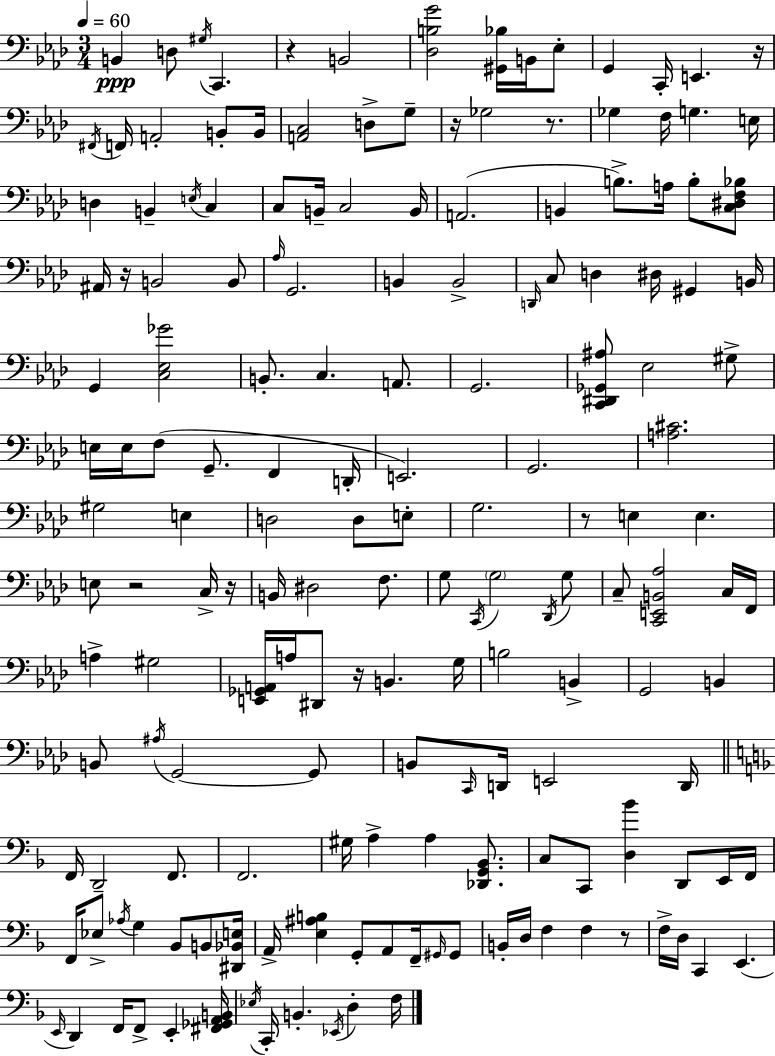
{
  \clef bass
  \numericTimeSignature
  \time 3/4
  \key f \minor
  \tempo 4 = 60
  b,4\ppp d8 \acciaccatura { gis16 } c,4. | r4 b,2 | <des b g'>2 <gis, bes>16 b,16 ees8-. | g,4 c,16-. e,4. r16 | \break \acciaccatura { fis,16 } f,16 a,2-. b,8-. b,16 | <a, c>2 d8-> g8-- | r16 ges2 r8. | ges4 f16 g4. e16 | \break d4 b,4-- \acciaccatura { e16 } c4 | c8 b,16-- c2 b,16 | a,2.( | b,4 b8.->) a16 b8-. <c dis f bes>8 | \break ais,16 r16 b,2 b,8 | \grace { aes16 } g,2. | b,4 b,2-> | \grace { d,16 } c8 d4 dis16 gis,4 b,16 | \break g,4 <c ees ges'>2 | b,8.-. c4. a,8. | g,2. | <c, dis, ges, ais>8 ees2 gis8-> | \break e16 e16 f8( g,8.-- f,4 d,16-. | e,2.) | g,2. | <a cis'>2. | \break gis2 e4 | d2 d8 e8-. | g2. | r8 e4 e4. | \break e8 r2 c16-> r16 | b,16 dis2 f8. | g8 \acciaccatura { c,16 } \parenthesize g2 \acciaccatura { des,16 } g8 | c8-- <c, e, b, aes>2 c16 f,16 | \break a4-> gis2 | <e, ges, a,>16 a16 dis,8 r16 b,4. g16 | b2 b,4-> | g,2 b,4 | \break b,8 \acciaccatura { ais16 } g,2~ g,8 | b,8 \grace { c,16 } d,16 e,2 d,16 | \bar "||" \break \key f \major f,16 d,2-- f,8. | f,2. | gis16 a4-> a4 <des, g, bes,>8. | c8 c,8 <d bes'>4 d,8 e,16 f,16 | \break f,16 ees8-> \acciaccatura { aes16 } g4 bes,8 b,8 <dis, bes, e>16 | a,16-> <e ais b>4 g,8-. a,8 f,16-- \grace { gis,16 } gis,8 | b,16-. d16 f4 f4 r8 | f16-> d16 c,4 e,4.( | \break \grace { e,16 } d,4) f,16 f,8-> e,4-. <fis, ges, a, b,>16 | \acciaccatura { ees16 } c,16-. b,4.-. \acciaccatura { ees,16 } d4-. f16 | \bar "|."
}